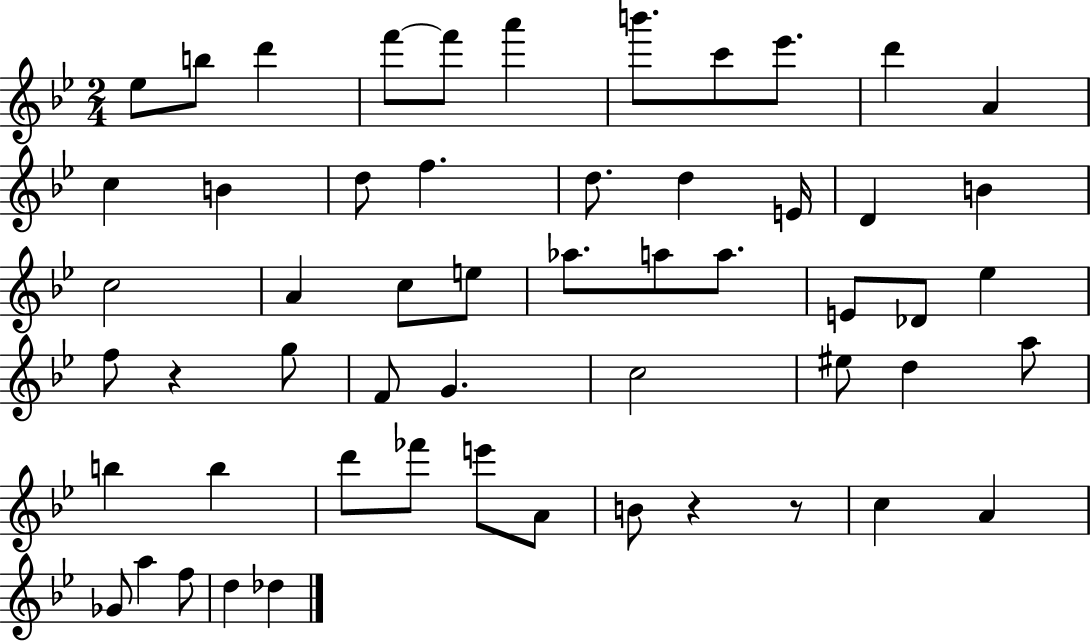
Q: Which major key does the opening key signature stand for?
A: Bb major